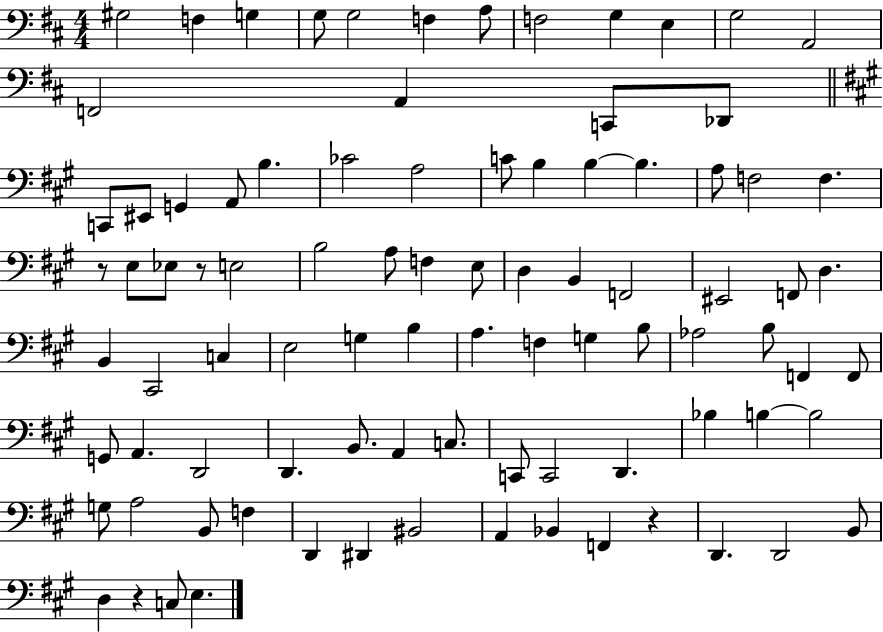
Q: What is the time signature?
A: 4/4